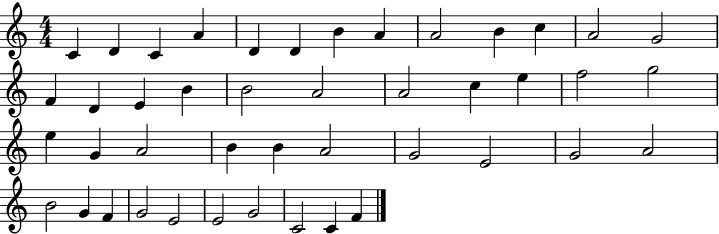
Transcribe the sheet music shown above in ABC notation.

X:1
T:
M:4/4
L:1/8
K:C
C2 D2 C2 A2 | D2 D2 B2 A2 | A4 B2 c2 | A4 G4 |
F2 D2 E2 B2 | B4 A4 | A4 c2 e2 | f4 g4 |
e2 G2 A4 | B2 B2 A4 | G4 E4 | G4 A4 |
B4 G2 F2 | G4 E4 | E4 G4 | C4 C2 F2 |]